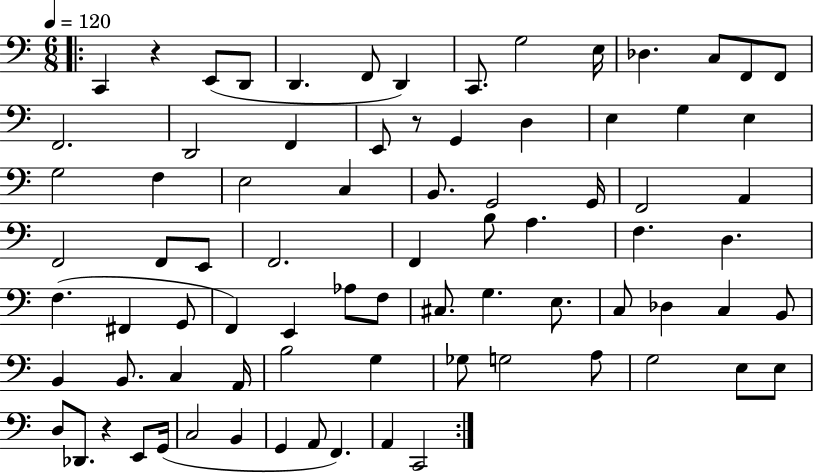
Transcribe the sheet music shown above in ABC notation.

X:1
T:
M:6/8
L:1/8
Q:1/4=120
K:C clef=bass
|: C,,2 z2 (E,, D,, | D,,3 F,, D,,2) | C,,3/2 G,4 E,/2 | _D,3 C, F,, F,, |
F,,6 | D,,4 F,,2 | E,, z G,,2 D,2 | E,2 G,2 E,2 |
G,4 F,2 | E,4 C,2 | B,,3/2 G,,4 G,,/2 | F,,4 A,,2 |
F,,4 F,, E,, | F,,6 | F,,2 B, A,3 | F,3 D,3 |
(F,3 ^F,,2 G,, | F,,2) E,,2 _A, F, | ^C,3/2 G,3 E,3/2 | C, _D,2 C,2 B,, |
B,,2 B,,3/2 C,2 A,,/2 | B,4 G,2 | _G, =G,4 A, | G,4 E, E, |
D, _D,,3/2 z2 E,, (G,,/2 | C,4 B,,2 | G,,2 A,, F,,3) | A,,2 C,,4 :|